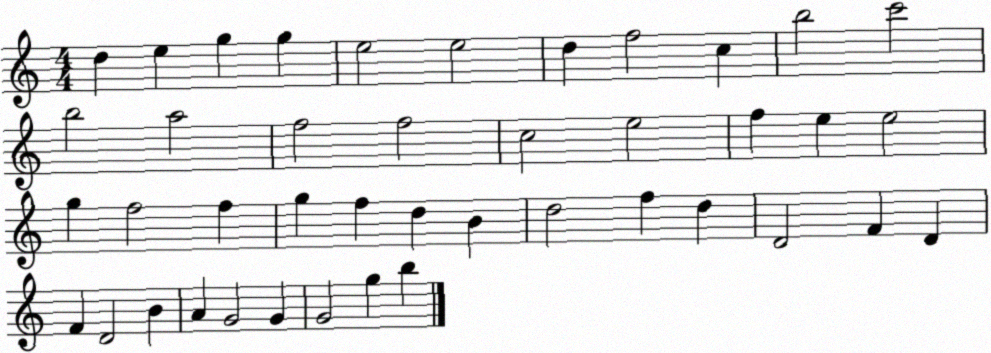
X:1
T:
M:4/4
L:1/8
K:C
d2 e2 g2 g2 | e4 e4 | d2 f4 c2 | b4 c'4 |
b4 a4 | f4 f4 | c4 e4 | f2 e2 e4 |
g2 f4 f2 | g2 f2 d2 B2 | d4 f2 d2 | D4 F2 D2 |
F2 D4 B2 | A2 G4 G2 | G4 g2 b2 |]